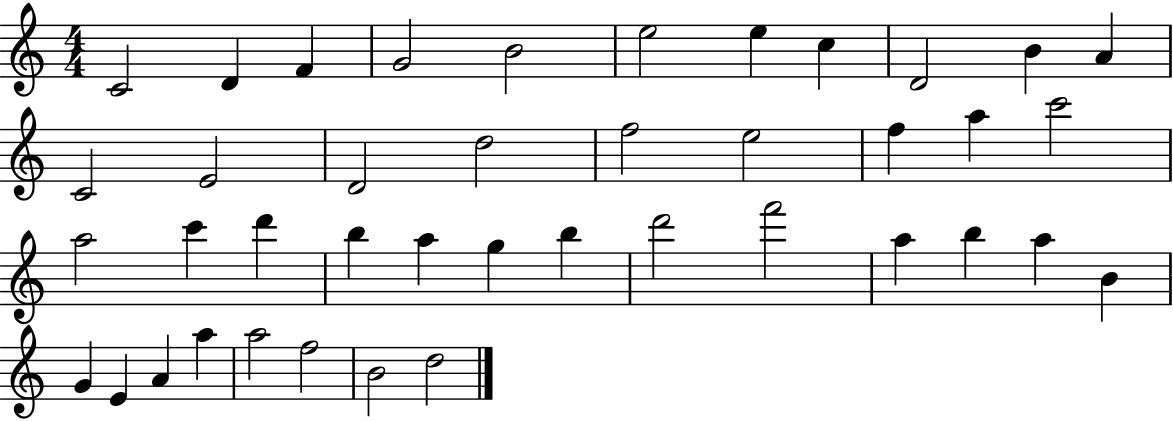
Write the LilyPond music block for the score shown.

{
  \clef treble
  \numericTimeSignature
  \time 4/4
  \key c \major
  c'2 d'4 f'4 | g'2 b'2 | e''2 e''4 c''4 | d'2 b'4 a'4 | \break c'2 e'2 | d'2 d''2 | f''2 e''2 | f''4 a''4 c'''2 | \break a''2 c'''4 d'''4 | b''4 a''4 g''4 b''4 | d'''2 f'''2 | a''4 b''4 a''4 b'4 | \break g'4 e'4 a'4 a''4 | a''2 f''2 | b'2 d''2 | \bar "|."
}